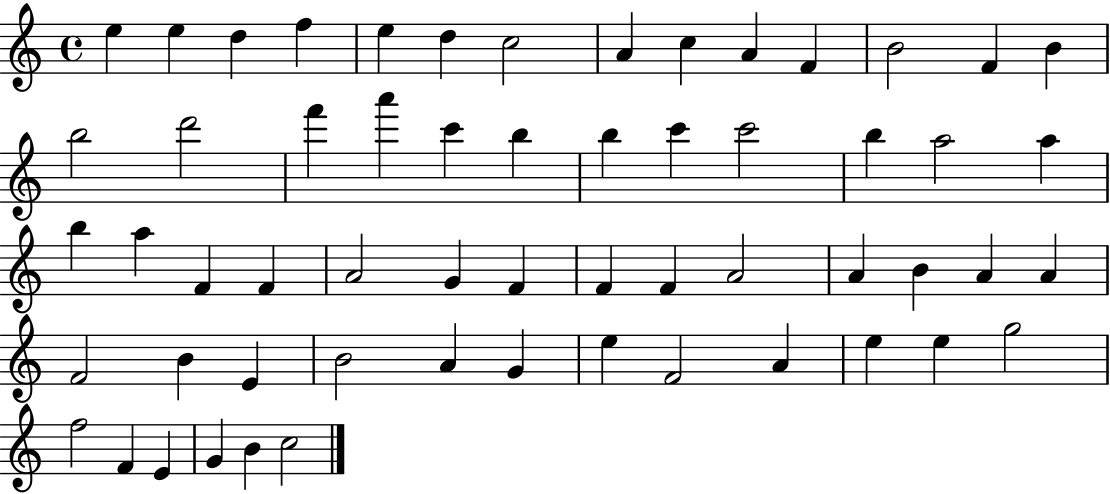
X:1
T:
M:C
L:1/8
K:C
e2 e2 d2 f2 | e2 d2 c4 | A2 c2 A2 F2 | B4 F2 B2 |
b4 d'4 | f'2 a'2 c'2 b2 | b2 c'2 c'4 | b2 a4 a2 |
b2 a2 F2 F2 | A4 G2 F2 | F2 F2 A4 | A2 B2 A2 A2 |
F4 B2 E2 | B4 A2 G2 | e2 F4 A2 | e2 e2 g4 |
f4 F2 E2 | G2 B2 c4 |]